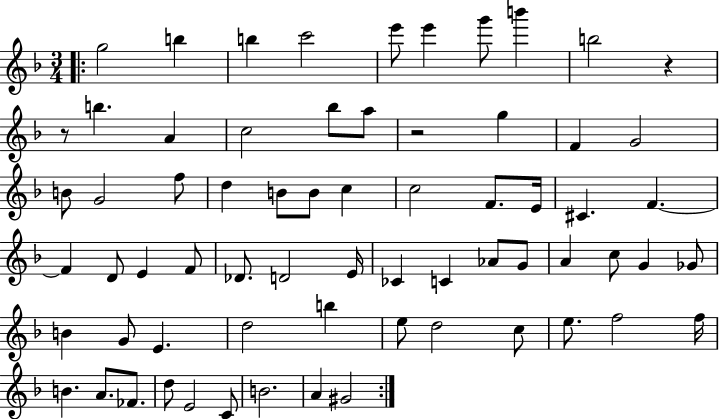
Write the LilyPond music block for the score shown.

{
  \clef treble
  \numericTimeSignature
  \time 3/4
  \key f \major
  \repeat volta 2 { \bar ".|:" g''2 b''4 | b''4 c'''2 | e'''8 e'''4 g'''8 b'''4 | b''2 r4 | \break r8 b''4. a'4 | c''2 bes''8 a''8 | r2 g''4 | f'4 g'2 | \break b'8 g'2 f''8 | d''4 b'8 b'8 c''4 | c''2 f'8. e'16 | cis'4. f'4.~ | \break f'4 d'8 e'4 f'8 | des'8. d'2 e'16 | ces'4 c'4 aes'8 g'8 | a'4 c''8 g'4 ges'8 | \break b'4 g'8 e'4. | d''2 b''4 | e''8 d''2 c''8 | e''8. f''2 f''16 | \break b'4. a'8. fes'8. | d''8 e'2 c'8 | b'2. | a'4 gis'2 | \break }
}